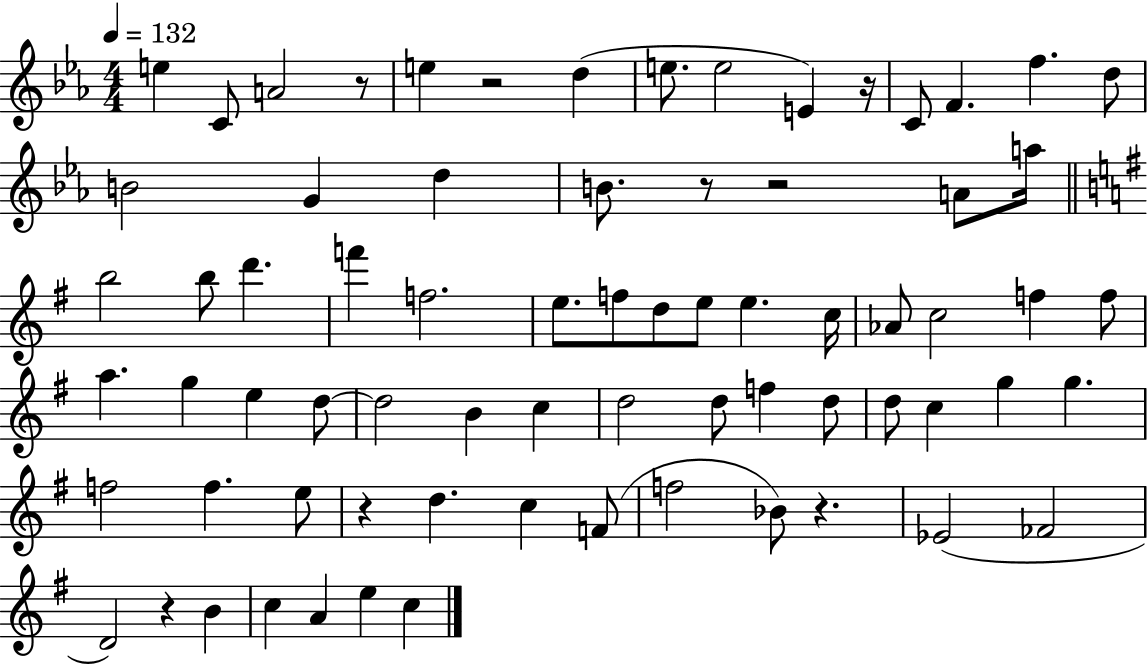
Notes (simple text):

E5/q C4/e A4/h R/e E5/q R/h D5/q E5/e. E5/h E4/q R/s C4/e F4/q. F5/q. D5/e B4/h G4/q D5/q B4/e. R/e R/h A4/e A5/s B5/h B5/e D6/q. F6/q F5/h. E5/e. F5/e D5/e E5/e E5/q. C5/s Ab4/e C5/h F5/q F5/e A5/q. G5/q E5/q D5/e D5/h B4/q C5/q D5/h D5/e F5/q D5/e D5/e C5/q G5/q G5/q. F5/h F5/q. E5/e R/q D5/q. C5/q F4/e F5/h Bb4/e R/q. Eb4/h Fb4/h D4/h R/q B4/q C5/q A4/q E5/q C5/q